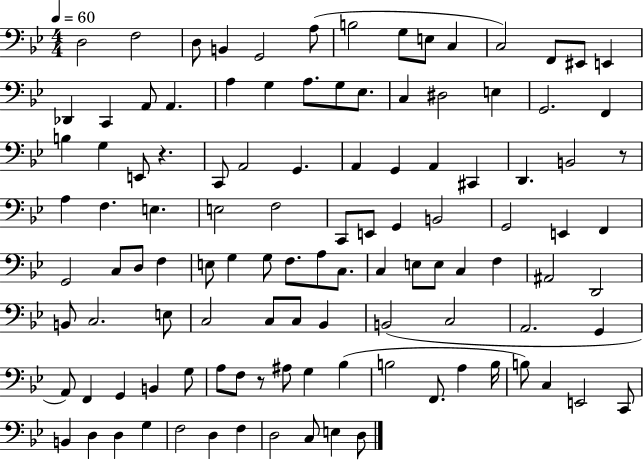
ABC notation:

X:1
T:
M:4/4
L:1/8
Q:1/4=60
K:Bb clef=bass
D,4 F,4 | D, =B,,2 G,,4 (A, | =B,4 G, =E, C,2 | C,4) F,, ^E,, =E,,2 |
_D,,2 C,,2 A,, A,,3 | A,2 G,2 A,3/2 G, E,3/2 | C,2 ^D,4 =E,2 | G,,6 F,,2 |
=B,2 G,2 =E,, z3 | C,, A,,4 G,,3 | A,,2 G,,2 A,,2 ^C,,2 | D,,3 =B,,4 z |
A,2 F,3 =E,3 | =E,4 F,4 | C,, =E,, G,,2 =B,,4 | G,,4 =E,,2 F,,2 |
G,,4 C, D, F,2 | =E, G,2 G, F,3/2 A, C,3/2 | C,2 =E, =E, C,2 F,2 | ^A,,4 D,,4 |
=B,, C,6 =E, | C,4 C, C, B,,2 | (=B,,4 C,4 | A,,6 G,,2 |
A,,) F,,2 G,,2 =B,,2 G, | A, F, z ^A, G,2 (B,2 | =B,4 F,,3/2 A,2 =B,/2 | =B,) C,2 =E,,4 C,, |
=B,,2 D,2 D,2 G,2 | F,4 D,2 F,2 | D,4 C, =E,2 D, |]